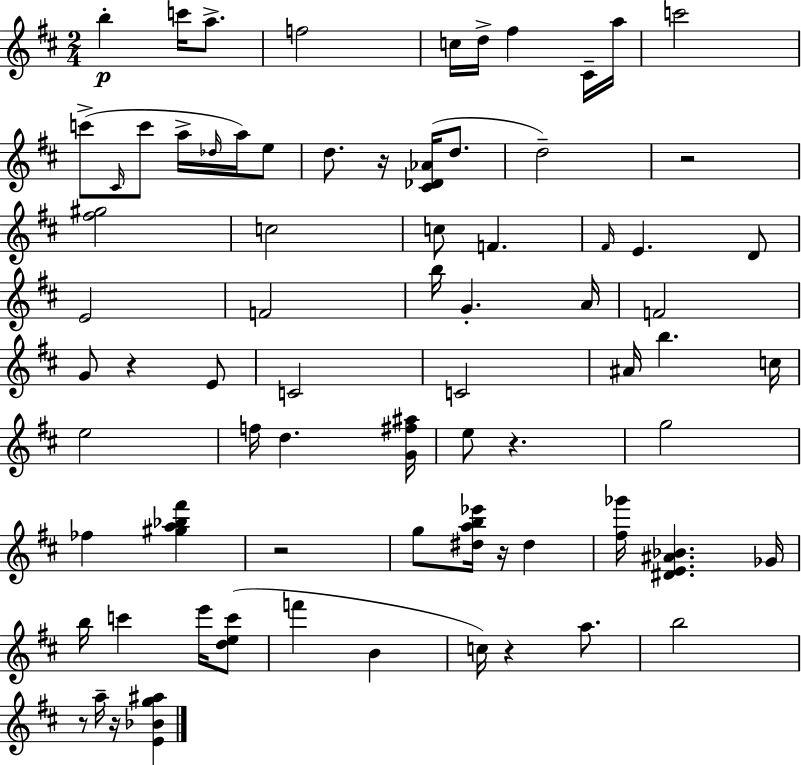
X:1
T:
M:2/4
L:1/8
K:D
!p!.b2 =c'/2 !accent!a3/2 | =f4 | =c/2 !accent!d/2 f2 !tenuto!^C/2 a/2 | =c'4 |
(!accent!=c' {^C/2} =c' !accent!a/2 {_d/2} a/2) e | d3/2 z/2 ([C_D_A]/2 =d3/2 | !tenuto!d4) | z4 |
[f^g]4 | =c4 | =c =F3 | {F/2} E3 D |
E4 | =F4 | b/2 .G3 A/2 | =F4 |
G z2 E | =C4 | =C4 | ^A/2 b3 =c/2 |
e4 | =f/2 d3 [G^f^a]/2 | e z3 | g4 |
_f2 [^ga_b^f']2 | z4 | g [^dab_e']/2 z/2 ^d2 | [f_g']/2 [^DE^A_B]3 _G/2 |
b/2 =c'2 e'/2 ([de=c'] | =f'2 B2 | =c/2) z2 a3/2 | b4 |
z !tenuto!a/2 z/2 [E_Bg^a]2 |]